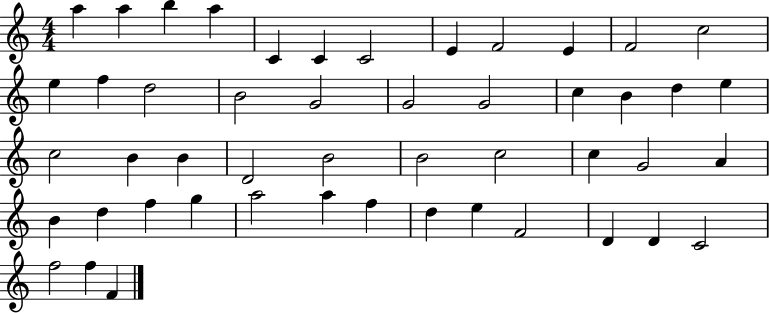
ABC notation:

X:1
T:
M:4/4
L:1/8
K:C
a2 a2 b2 a2 | C2 C2 C4 | E2 F4 E2 | F4 c4 |
e2 f2 d4 | B4 G4 | G4 G4 | c2 B2 d2 e2 |
c4 B2 B2 | D4 B4 | B4 c4 | c2 G4 A2 |
B2 d2 f2 g2 | a4 a2 f2 | d2 e2 F4 | D2 D2 C4 |
f4 f2 F2 |]